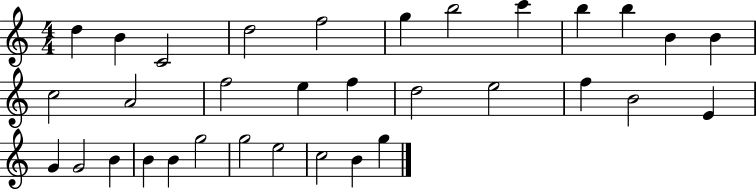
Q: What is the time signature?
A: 4/4